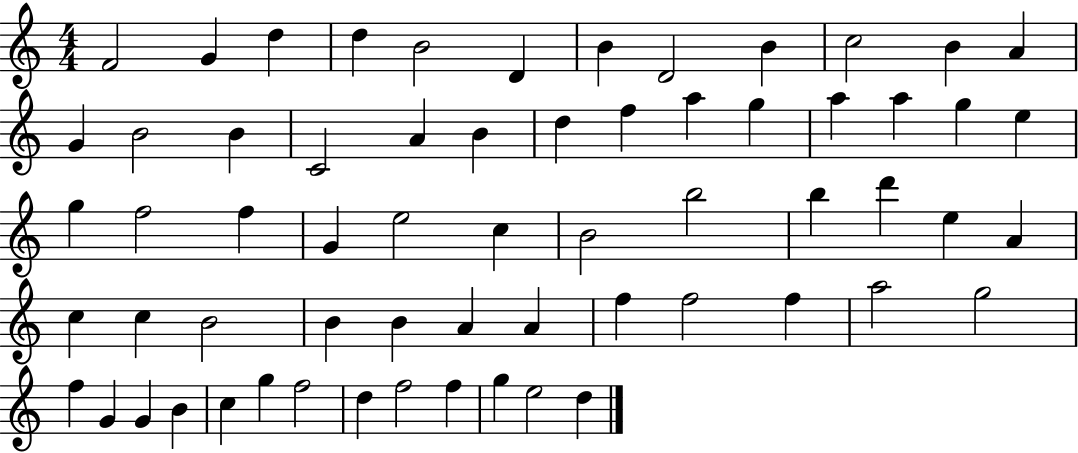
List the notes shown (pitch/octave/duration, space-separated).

F4/h G4/q D5/q D5/q B4/h D4/q B4/q D4/h B4/q C5/h B4/q A4/q G4/q B4/h B4/q C4/h A4/q B4/q D5/q F5/q A5/q G5/q A5/q A5/q G5/q E5/q G5/q F5/h F5/q G4/q E5/h C5/q B4/h B5/h B5/q D6/q E5/q A4/q C5/q C5/q B4/h B4/q B4/q A4/q A4/q F5/q F5/h F5/q A5/h G5/h F5/q G4/q G4/q B4/q C5/q G5/q F5/h D5/q F5/h F5/q G5/q E5/h D5/q